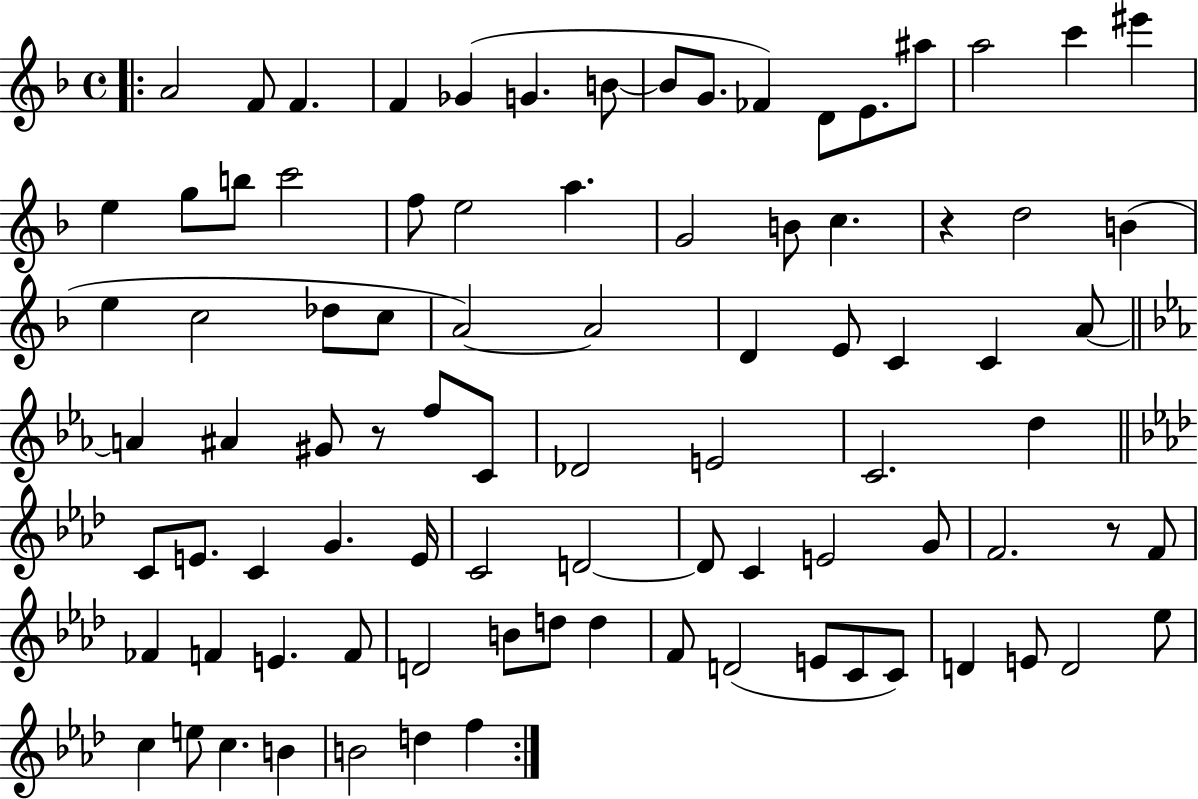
A4/h F4/e F4/q. F4/q Gb4/q G4/q. B4/e B4/e G4/e. Fb4/q D4/e E4/e. A#5/e A5/h C6/q E#6/q E5/q G5/e B5/e C6/h F5/e E5/h A5/q. G4/h B4/e C5/q. R/q D5/h B4/q E5/q C5/h Db5/e C5/e A4/h A4/h D4/q E4/e C4/q C4/q A4/e A4/q A#4/q G#4/e R/e F5/e C4/e Db4/h E4/h C4/h. D5/q C4/e E4/e. C4/q G4/q. E4/s C4/h D4/h D4/e C4/q E4/h G4/e F4/h. R/e F4/e Fb4/q F4/q E4/q. F4/e D4/h B4/e D5/e D5/q F4/e D4/h E4/e C4/e C4/e D4/q E4/e D4/h Eb5/e C5/q E5/e C5/q. B4/q B4/h D5/q F5/q